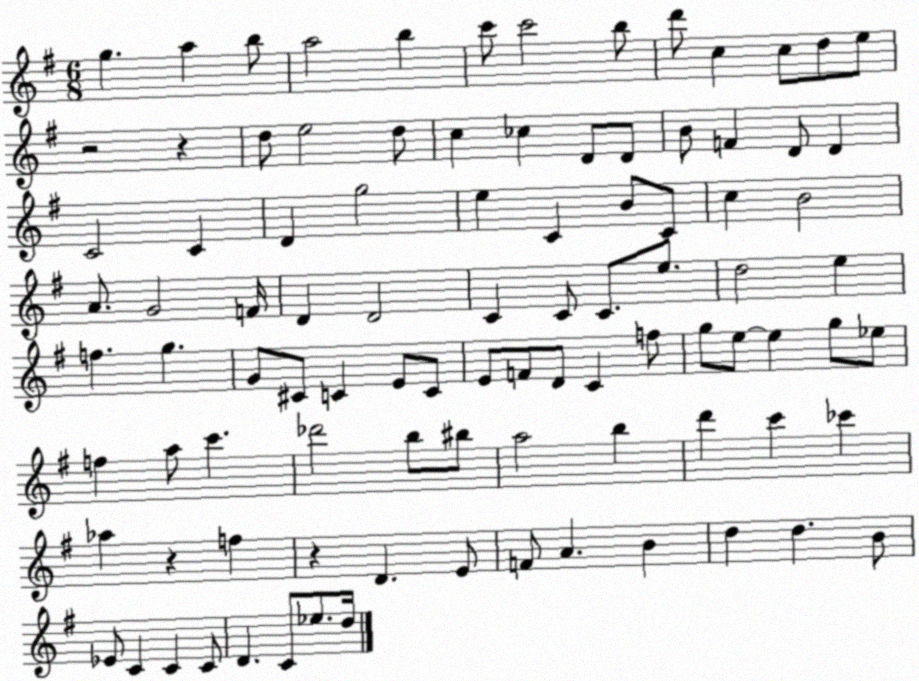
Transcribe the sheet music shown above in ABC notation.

X:1
T:
M:6/8
L:1/8
K:G
g3 a2 b | a4 b2 | c' c'4 b | d' c2 c d e |
z4 z2 | d e4 d | c2 _c2 D D | B =F2 D D2 |
C4 C2 | D2 g4 | e2 C2 B C | c2 B4 |
A3/2 G4 =F/2 | D2 D4 | C2 C C3/2 e3/2 | d4 e2 |
=f3 g3 | G ^C =C2 E =C | E =F D C2 =f | g e- e2 g _e |
=f2 a c'3 | _d'4 b ^b | a4 b2 | d'2 c'2 _c'2 |
_a2 z2 =f2 | z2 D3 E | =F A3 B2 | d2 d3 B |
_E C2 C2 C | D3 C _e3/2 d/2 |]